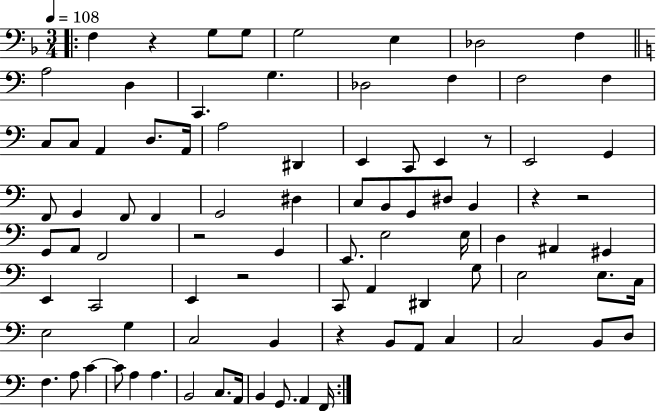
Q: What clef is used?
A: bass